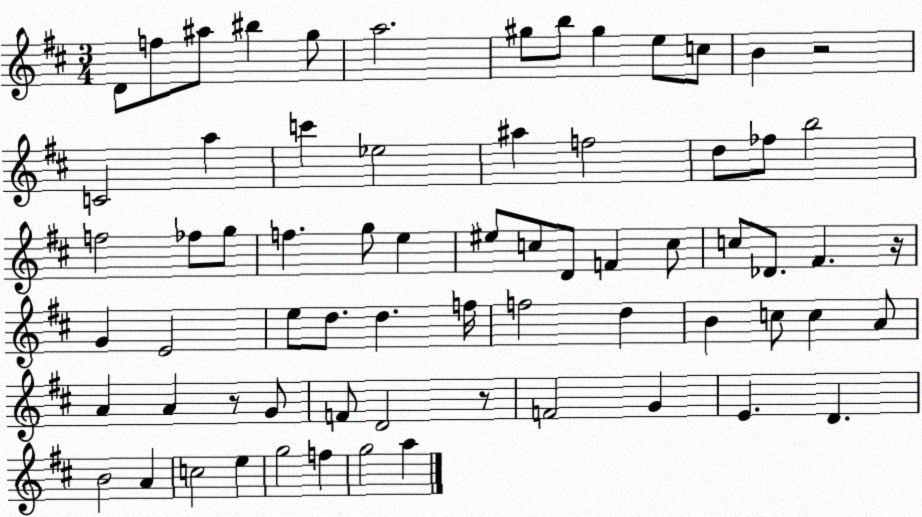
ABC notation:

X:1
T:
M:3/4
L:1/8
K:D
D =f ^a ^b2 g | a6 | ^g b ^g2 e =c | B2 z4 |
=C4 a2 | =c'2 _e4 | ^a2 =f4 | d _f b4 |
=f4 _f g | =f3 g e2 | ^e =c D =F2 =c | =c _D3/2 F3 z/2 |
G2 E4 | e d3/2 d3 =f/2 | =f4 d2 | B2 =c =c2 A |
A2 A2 z G | =F D4 z | =F4 G2 | E3 D3 |
B4 A2 | =c4 e2 | g4 =f2 | g4 a2 |]